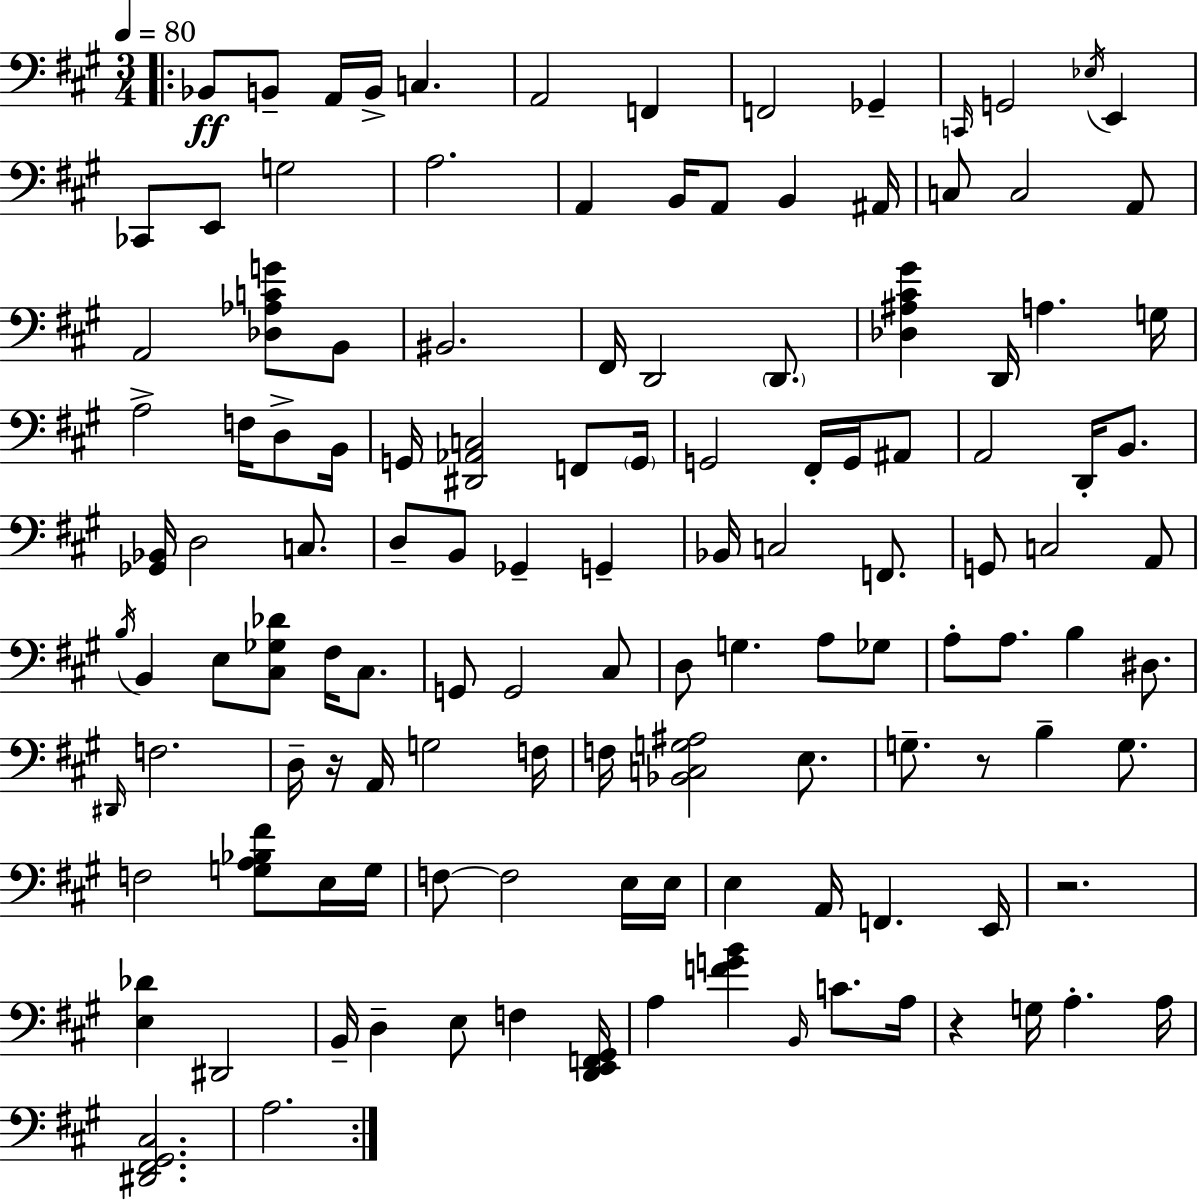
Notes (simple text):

Bb2/e B2/e A2/s B2/s C3/q. A2/h F2/q F2/h Gb2/q {C2/s} G2/h {Eb3/s} E2/q Cb2/e E2/e G3/h A3/h. A2/q B2/s A2/e B2/q A#2/s C3/e C3/h A2/e A2/h [Db3,Ab3,C4,G4]/e B2/e B#2/h. F#2/s D2/h D2/e. [Db3,A#3,C#4,G#4]/q D2/s A3/q. G3/s A3/h F3/s D3/e B2/s G2/s [D#2,Ab2,C3]/h F2/e G2/s G2/h F#2/s G2/s A#2/e A2/h D2/s B2/e. [Gb2,Bb2]/s D3/h C3/e. D3/e B2/e Gb2/q G2/q Bb2/s C3/h F2/e. G2/e C3/h A2/e {B3/s} B2/q E3/e [C#3,Gb3,Db4]/e F#3/s C#3/e. G2/e G2/h C#3/e D3/e G3/q. A3/e Gb3/e A3/e A3/e. B3/q D#3/e. {D#2/s} F3/h. D3/s R/s A2/s G3/h F3/s F3/s [Bb2,C3,G3,A#3]/h E3/e. G3/e. R/e B3/q G3/e. F3/h [G3,A3,Bb3,F#4]/e E3/s G3/s F3/e F3/h E3/s E3/s E3/q A2/s F2/q. E2/s R/h. [E3,Db4]/q D#2/h B2/s D3/q E3/e F3/q [D2,E2,F2,G#2]/s A3/q [F4,G4,B4]/q {B2/s} C4/e. A3/s R/q G3/s A3/q. A3/s [D#2,F#2,G#2,C#3]/h. A3/h.